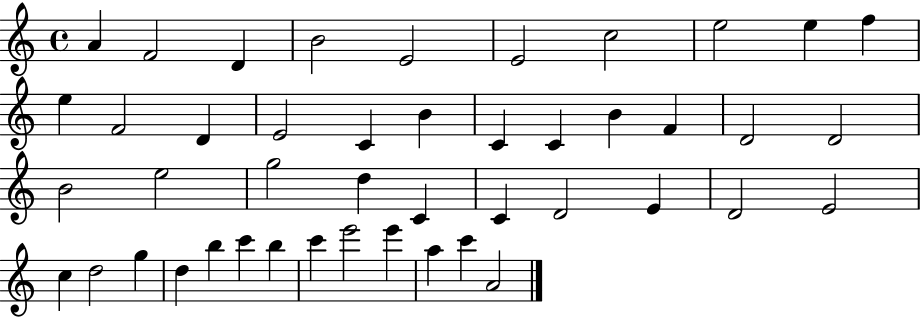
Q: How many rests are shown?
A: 0